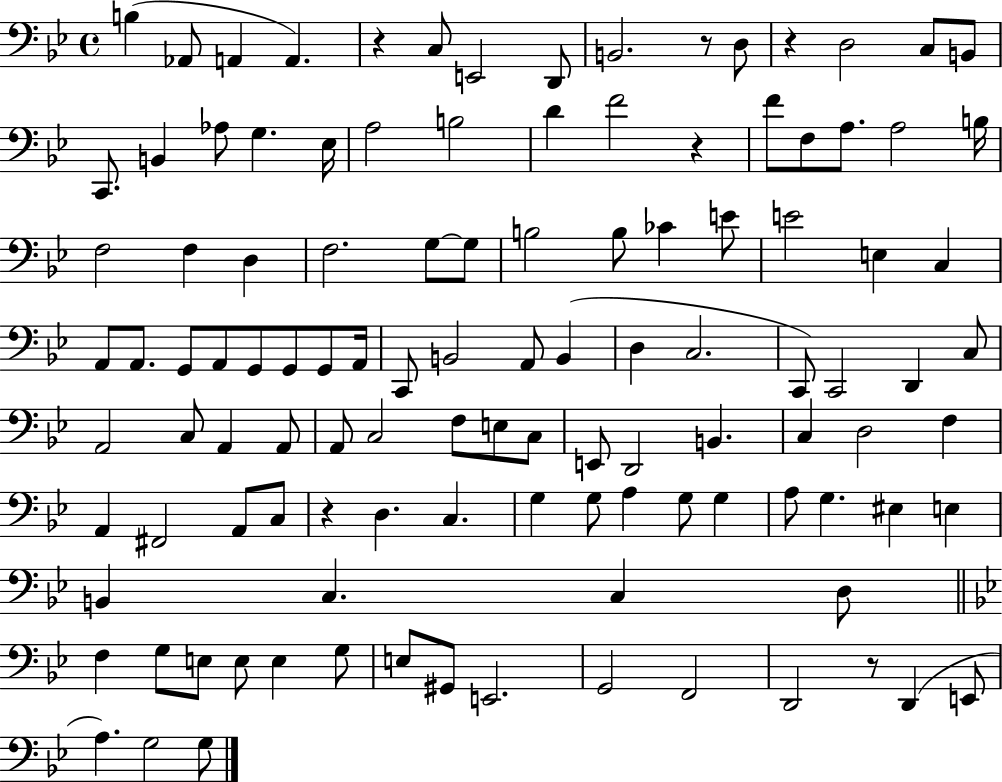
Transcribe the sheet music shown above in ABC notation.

X:1
T:
M:C
L:1/8
K:Bb clef=bass
(=B,2 _A,, =A,,2 =A,,3) | z2 C, =E,,4 D,, | =B,,6 z D, | z2 D,4 C, =B,, |
C,,3/2 =B,,2 _A, G,3 E,/2 | A,4 =B,4 | D2 F4 z2 | F F, A,3/2 A,4 =B,/2 |
F,4 F,2 D,2 | F,6 G,- G, | =B,4 =B, _C2 =E | =E4 =E,2 C,2 |
A,, A,,3/2 G,, A,, G,, G,, G,, A,,/2 | C,, =B,,4 A,, (=B,,2 | D,2 C,6 | C,,) C,,4 D,,2 C, |
A,,4 C, A,,2 A,, | A,, C,4 F, =E, C, | =E,, D,,4 =B,,3 | C,2 D,4 F,2 |
A,,2 ^F,,4 A,, C, | z2 D,3 C,3 | G,2 G, A,2 G, G,2 | A, G,3 ^E,2 =E,2 |
=B,,2 C,3 C,2 D, ||
K:Gm clef=bass
F,2 G, =E, =E, =E,2 G, | =E, ^G,, =E,,6 | G,,4 F,,4 | D,,4 z (D,,2 =E,, |
A,3) G,4 G, |]